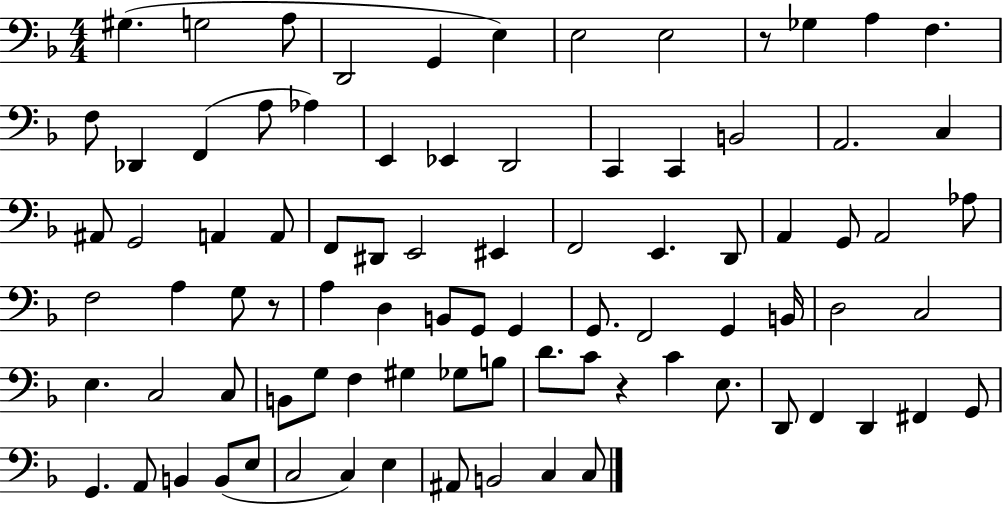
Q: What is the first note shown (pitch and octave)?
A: G#3